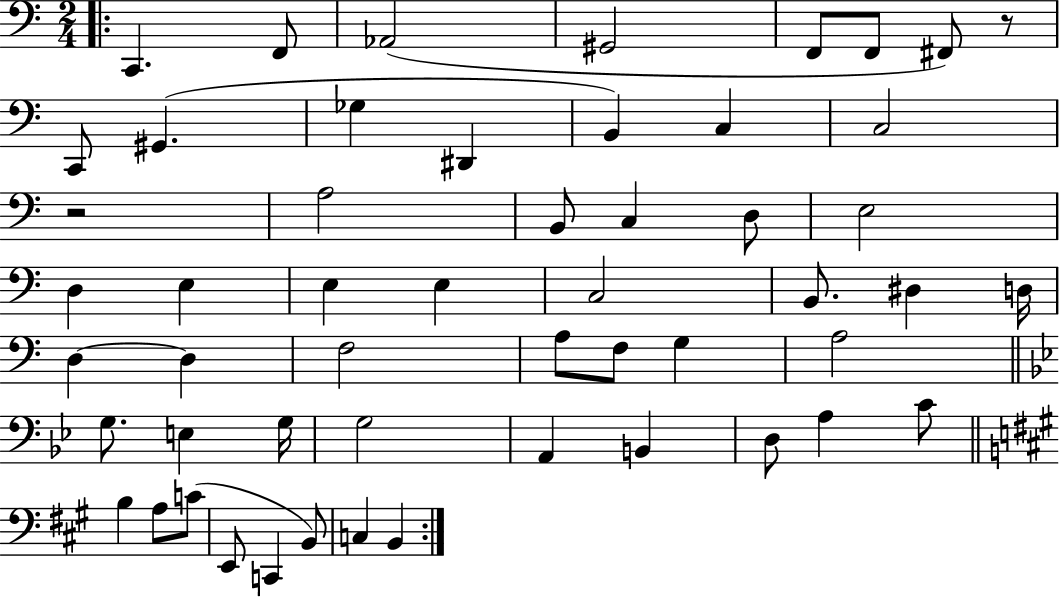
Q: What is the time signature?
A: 2/4